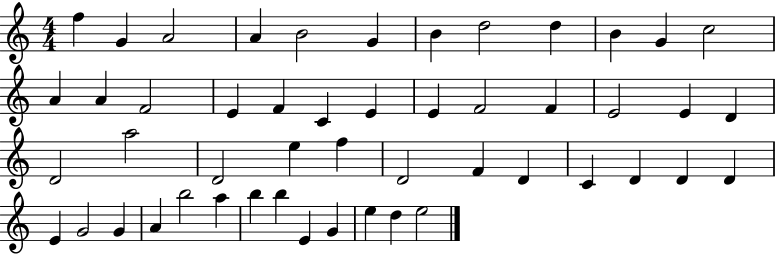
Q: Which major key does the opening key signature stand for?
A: C major